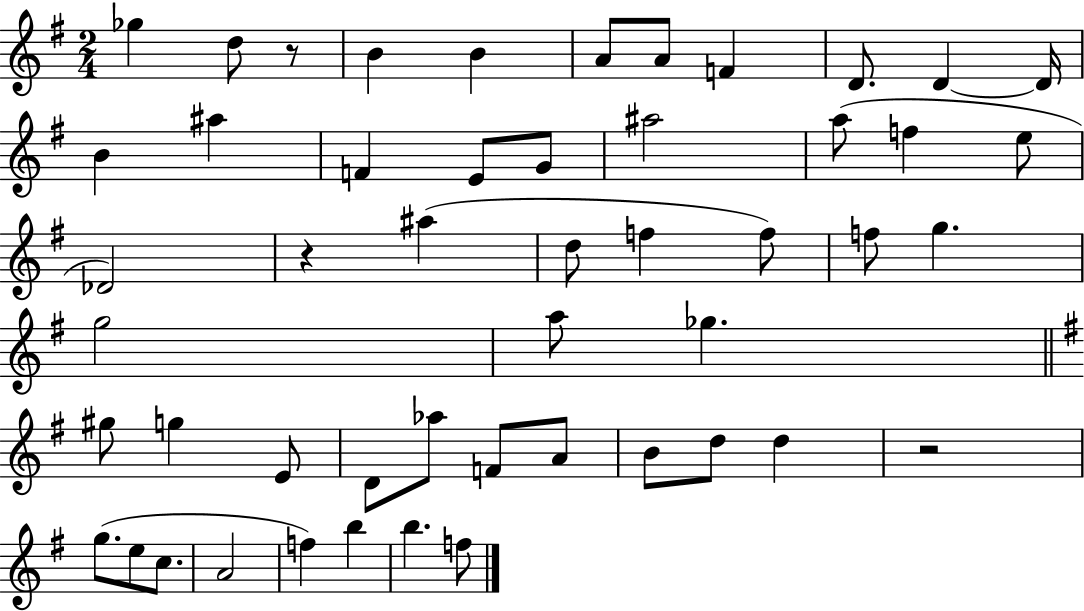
{
  \clef treble
  \numericTimeSignature
  \time 2/4
  \key g \major
  ges''4 d''8 r8 | b'4 b'4 | a'8 a'8 f'4 | d'8. d'4~ d'16 | \break b'4 ais''4 | f'4 e'8 g'8 | ais''2 | a''8( f''4 e''8 | \break des'2) | r4 ais''4( | d''8 f''4 f''8) | f''8 g''4. | \break g''2 | a''8 ges''4. | \bar "||" \break \key e \minor gis''8 g''4 e'8 | d'8 aes''8 f'8 a'8 | b'8 d''8 d''4 | r2 | \break g''8.( e''8 c''8. | a'2 | f''4) b''4 | b''4. f''8 | \break \bar "|."
}